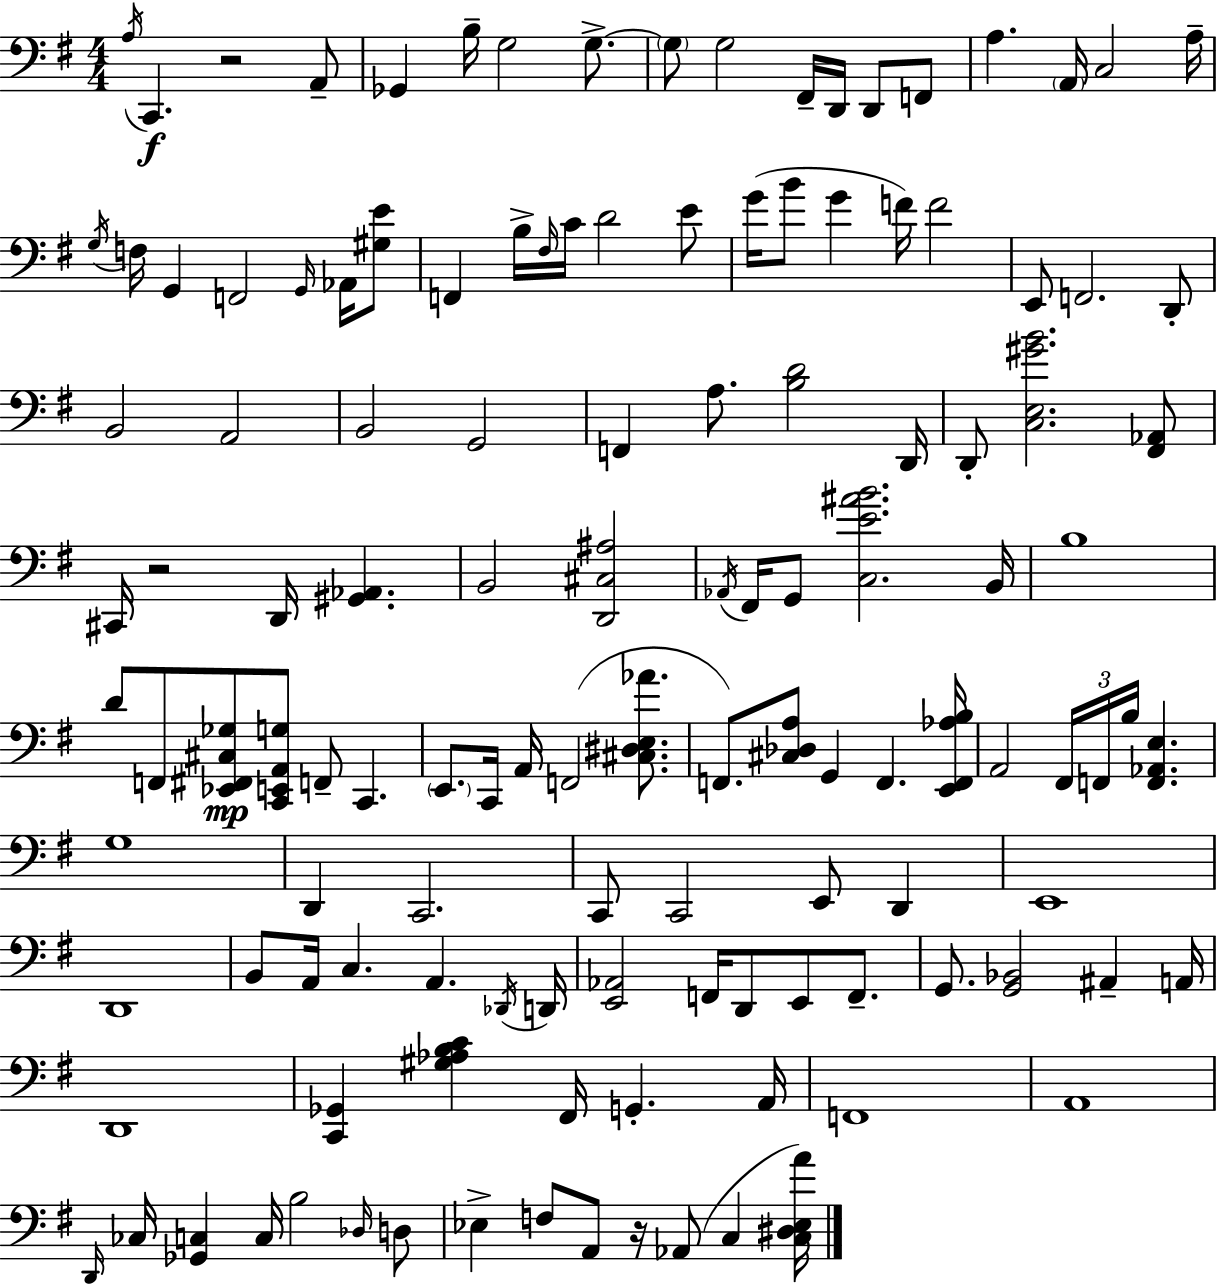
X:1
T:
M:4/4
L:1/8
K:Em clef=bass
{/A,/2} !f!C,,3 z4 !tenuto!A,, | _G,,2 !tenuto!B,/2 =G,4 !accent!=G,3/2- | G, G,4 !tenuto!F,,/2 D,,/2 D,, =F,, | A,3 A,,/2 C,4 !tenuto!A,/2 |
{/G,/2} =F,/2 G,,2 =F,,4 {G,,/2} _A,,/2 [^G,E] | =F,,2 !accent!B,/2 {^F,/2} C/2 D4 E | (G/2 B G2 =F/2) =F4 | E,, =F,,6 .D,, |
B,,4 A,,4 | B,,4 G,,4 | =F,,2 A,3/2 [B,D]4 D,,/2 | .D,, [C,E,^GB]6 [F,,_A,,] |
^C,,/2 z4 D,,/2 [^G,,_A,,]3 | B,,4 [D,,^C,^A,]4 | {/_A,,/2} F,,/2 G,, [C,E^AB]6 B,,/2 | B,8 |
D =F,, !mp![_E,,^F,,^C,_G,] [=C,,=E,,A,,=G,] !tenuto!=F,, =C,,3 | E,,3/2 C,,/2 A,,/2 (=F,,4 [^C,^D,E,_A]3/2 | =F,,3/2) [^C,_D,A,] G,,2 =F,,3 [E,,=F,,_A,B,]/2 | A,,4 (3F,,/2 =F,,/2 B,/2 [=F,,_A,,E,]3 |
G,8 | D,,2 C,,6 | C,, C,,4 E,, D,,2 | E,,8 |
D,,8 | B,, A,,/2 C,3 A,,3 {/_D,,/2} =D,,/2 | [E,,_A,,]4 =F,,/2 D,, E,, !tenuto!=F,,3/2 | G,,3/2 [G,,_B,,]4 !tenuto!^A,,2 =A,,/2 |
D,,8 | [C,,_G,,]2 [^G,_A,B,C]2 F,,/2 .=G,,3 =A,,/2 | =F,,8 | A,,8 |
{D,,/2} _C,/2 [_G,,=C,]2 =C,/2 B,4 {_D,/2} =D, | !accent!_E,2 =F, A,, z/2 (_A,, C,2 [C,^D,_E,=A]/2) |]